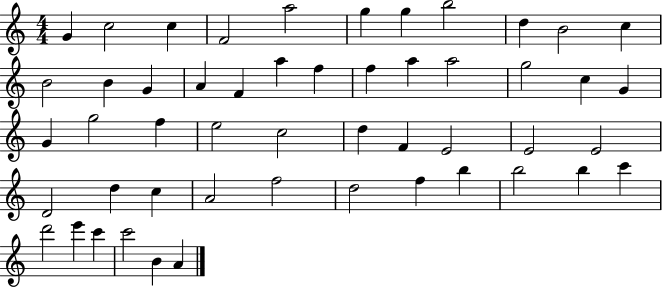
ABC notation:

X:1
T:
M:4/4
L:1/8
K:C
G2 c4 c2 | F4 a4 | g2 g2 b4 | d2 B4 c2 |
B4 B2 G2 | A2 F2 a2 f2 | f2 a2 a4 | g4 c2 G2 |
G2 g4 f2 | e4 c4 | d2 F2 E4 | E4 E4 |
D4 d2 c2 | A4 f4 | d4 f2 b2 | b4 b2 c'2 |
d'4 e'2 c'2 | c'4 B2 A2 |]